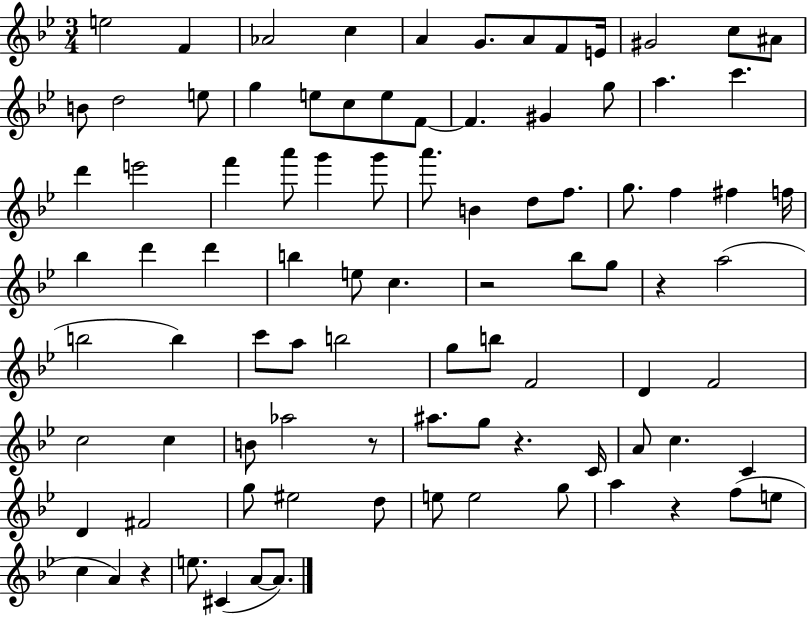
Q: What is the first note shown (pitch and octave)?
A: E5